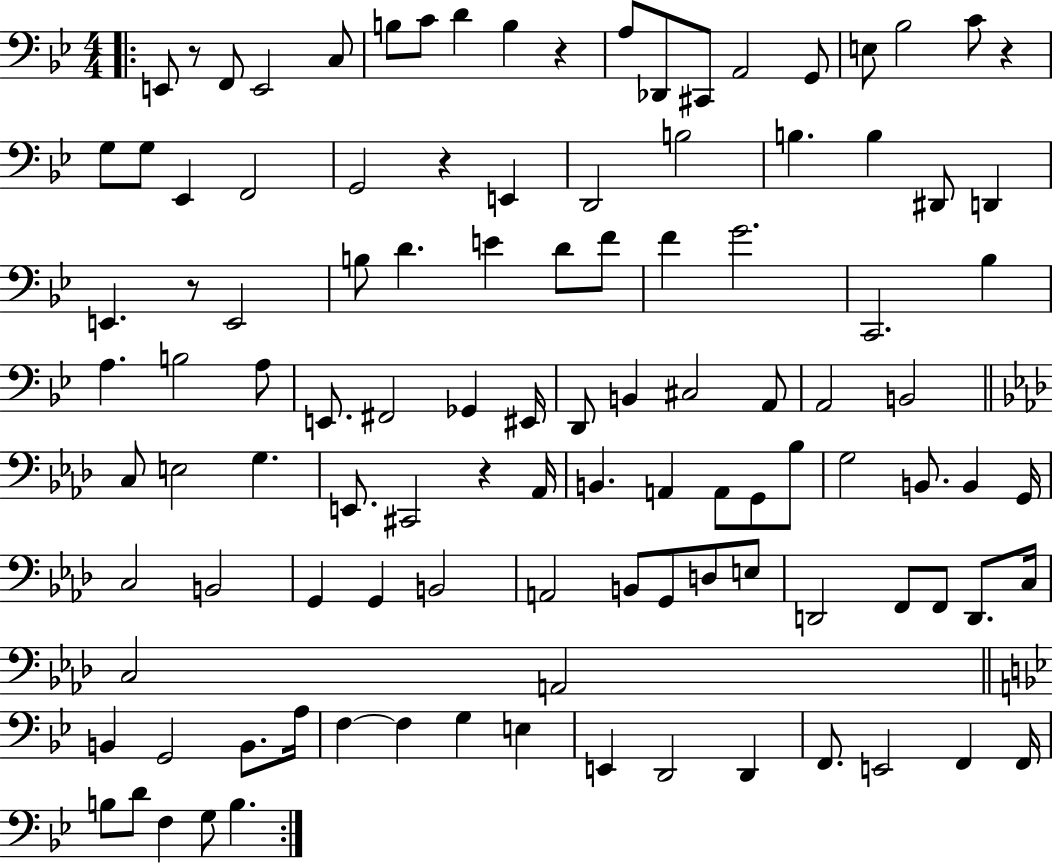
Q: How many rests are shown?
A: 6